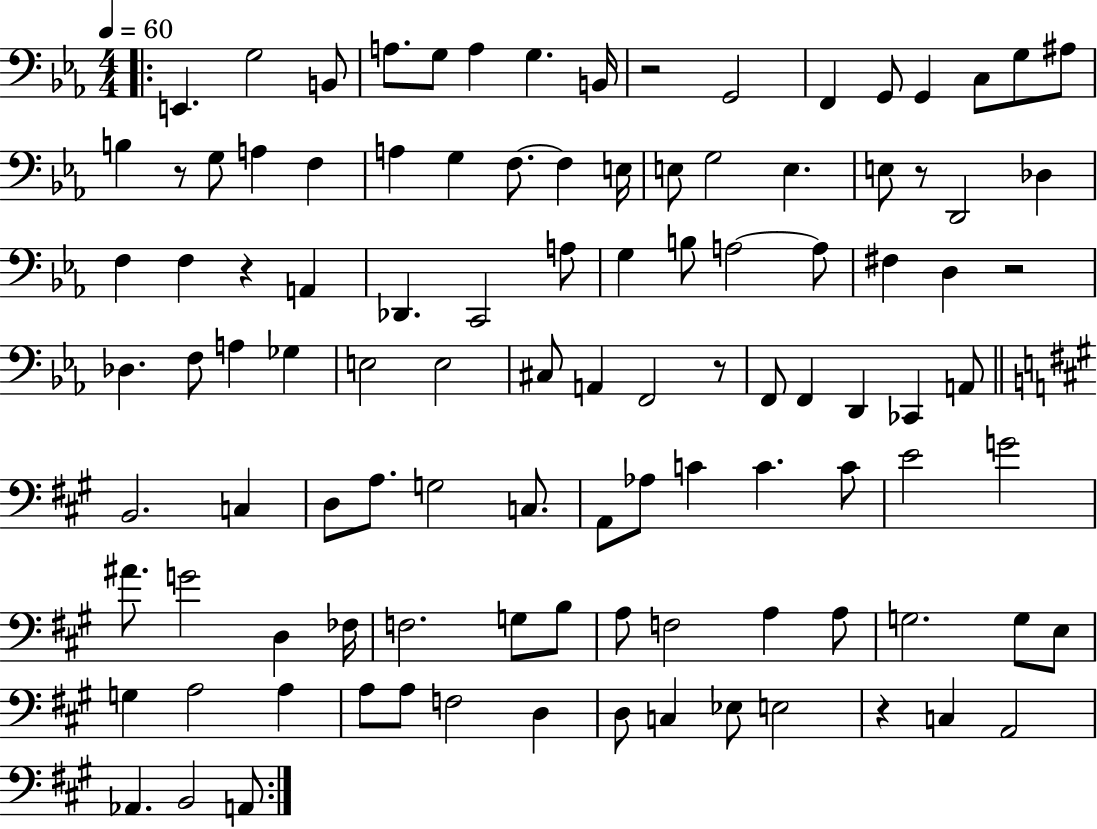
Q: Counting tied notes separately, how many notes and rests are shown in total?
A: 106